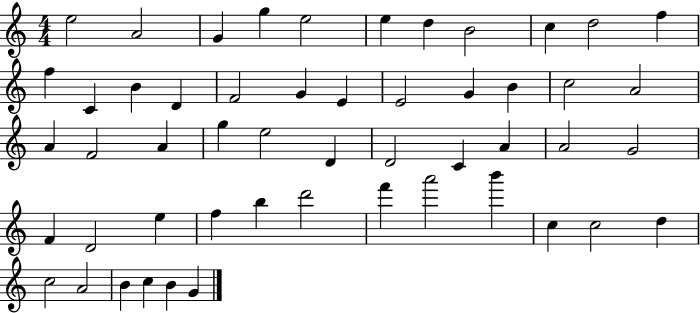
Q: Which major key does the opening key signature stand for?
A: C major